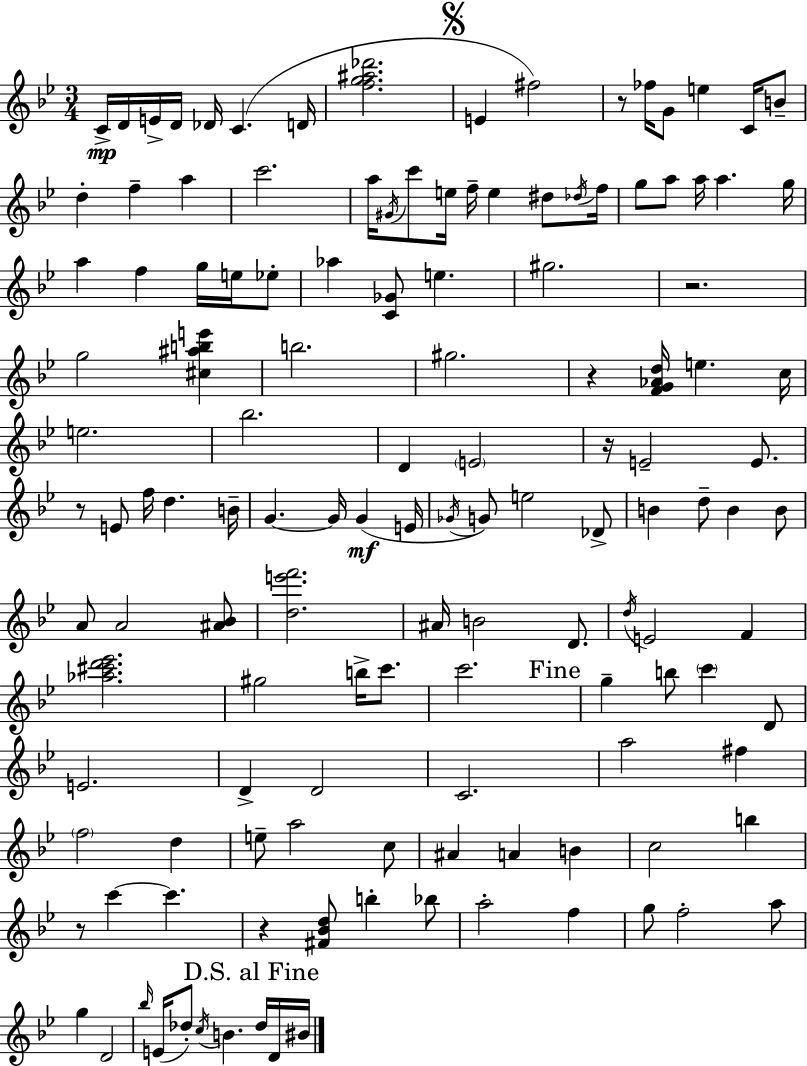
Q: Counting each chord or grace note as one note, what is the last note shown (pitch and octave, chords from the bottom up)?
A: B#4